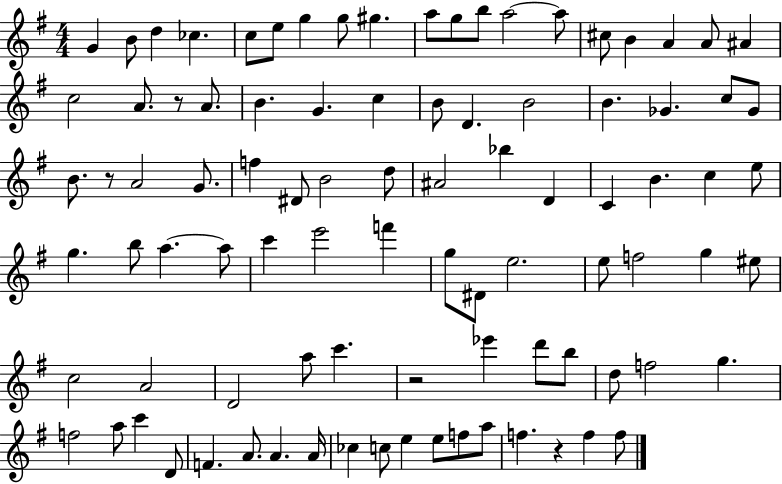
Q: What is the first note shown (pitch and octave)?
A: G4